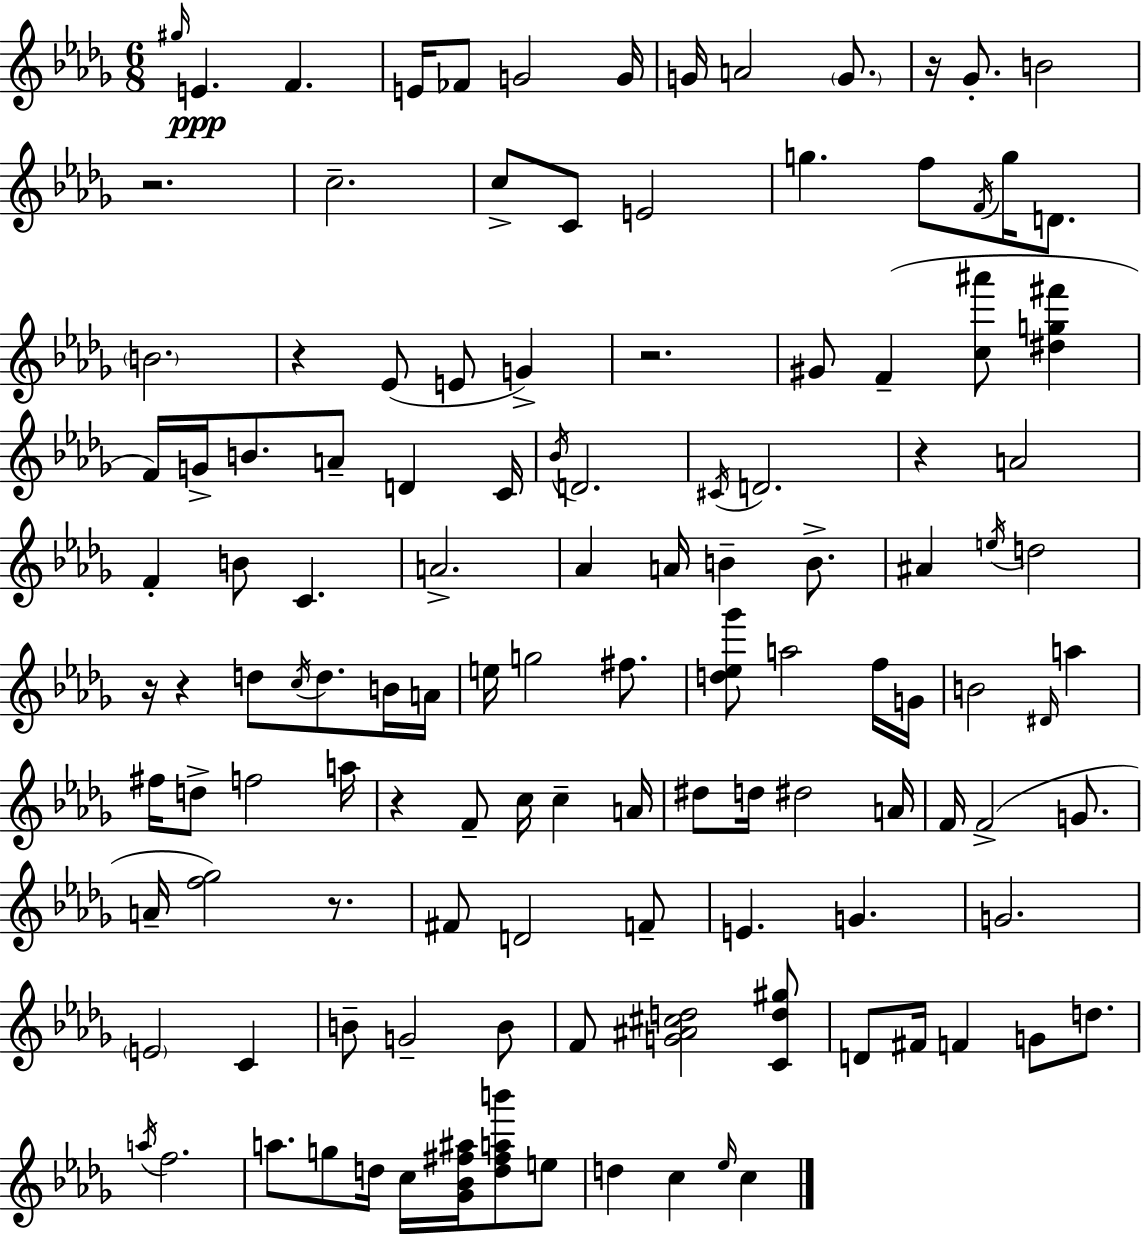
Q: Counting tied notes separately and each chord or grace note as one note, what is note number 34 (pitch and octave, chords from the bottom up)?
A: D4